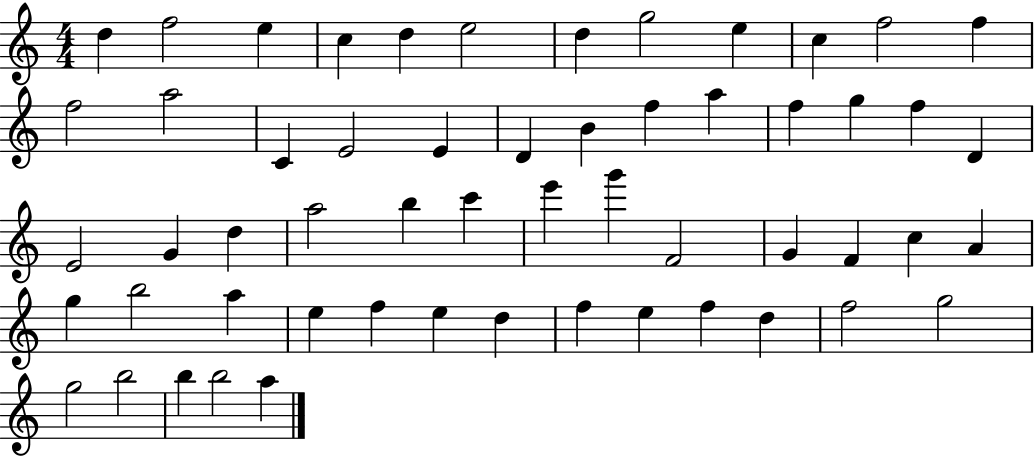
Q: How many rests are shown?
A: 0